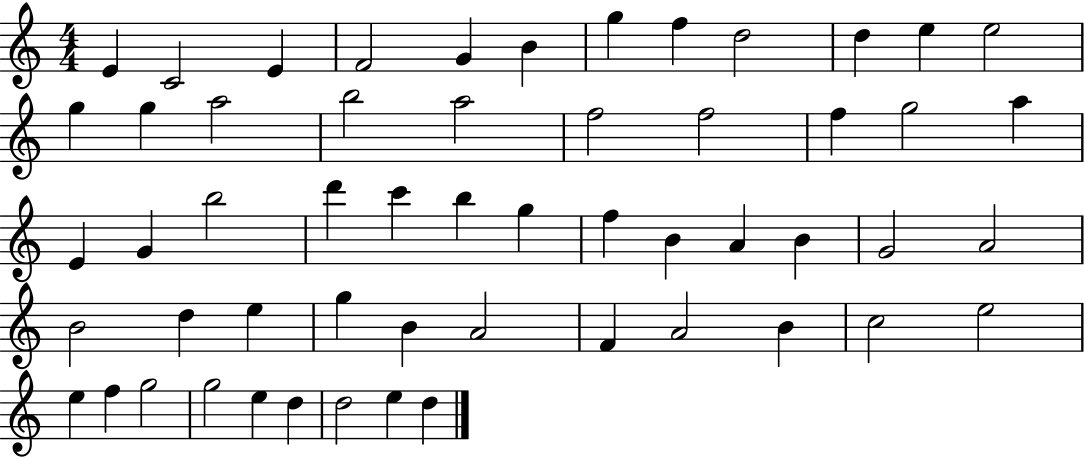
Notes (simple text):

E4/q C4/h E4/q F4/h G4/q B4/q G5/q F5/q D5/h D5/q E5/q E5/h G5/q G5/q A5/h B5/h A5/h F5/h F5/h F5/q G5/h A5/q E4/q G4/q B5/h D6/q C6/q B5/q G5/q F5/q B4/q A4/q B4/q G4/h A4/h B4/h D5/q E5/q G5/q B4/q A4/h F4/q A4/h B4/q C5/h E5/h E5/q F5/q G5/h G5/h E5/q D5/q D5/h E5/q D5/q